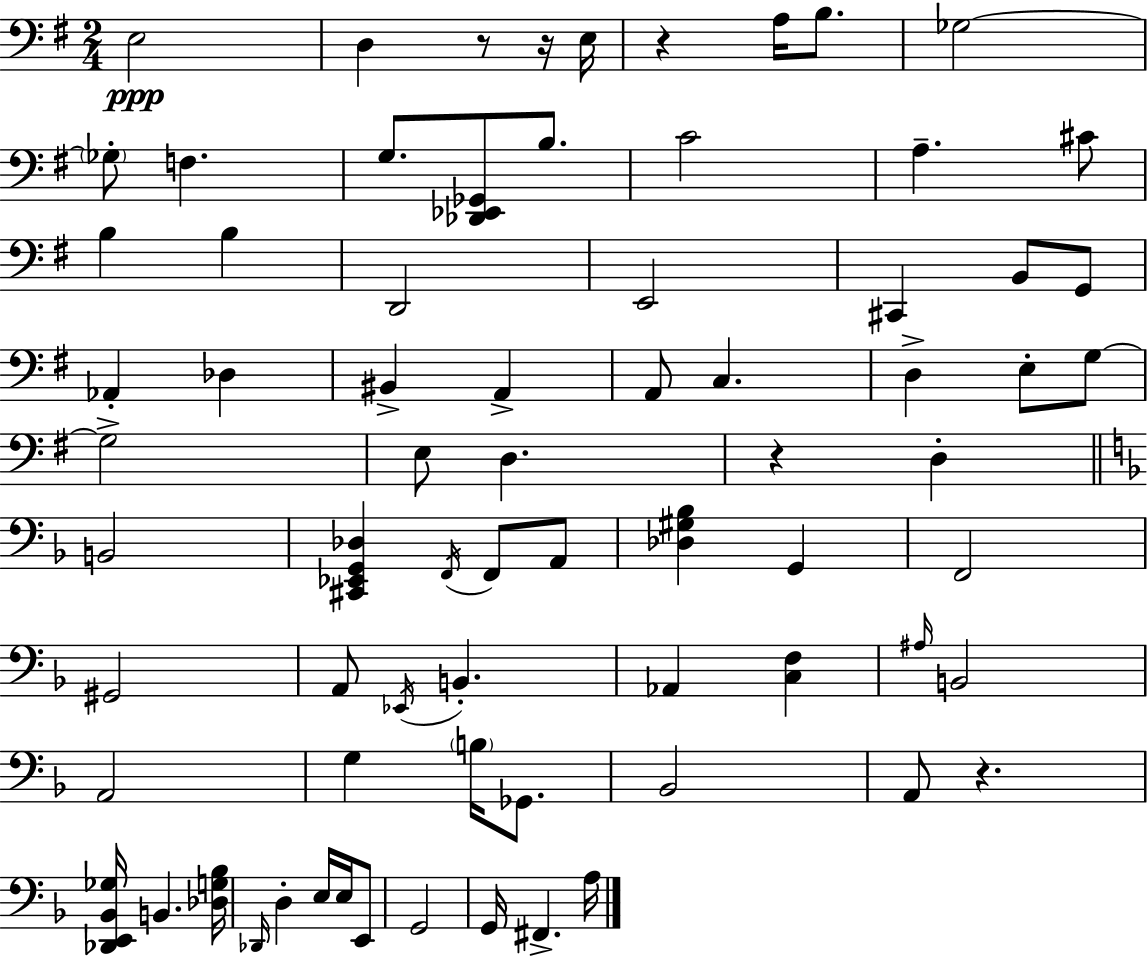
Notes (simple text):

E3/h D3/q R/e R/s E3/s R/q A3/s B3/e. Gb3/h Gb3/e F3/q. G3/e. [Db2,Eb2,Gb2]/e B3/e. C4/h A3/q. C#4/e B3/q B3/q D2/h E2/h C#2/q B2/e G2/e Ab2/q Db3/q B#2/q A2/q A2/e C3/q. D3/q E3/e G3/e G3/h E3/e D3/q. R/q D3/q B2/h [C#2,Eb2,G2,Db3]/q {F2/s} F2/e A2/e [Db3,G#3,Bb3]/q G2/q F2/h G#2/h A2/e {Eb2/s} B2/q. Ab2/q [C3,F3]/q {A#3/s} B2/h A2/h G3/q B3/s Gb2/e. Bb2/h A2/e R/q. [Db2,E2,Bb2,Gb3]/s B2/q. [Db3,G3,Bb3]/s {Db2/s} D3/q E3/s E3/s E2/e G2/h G2/s F#2/q. A3/s